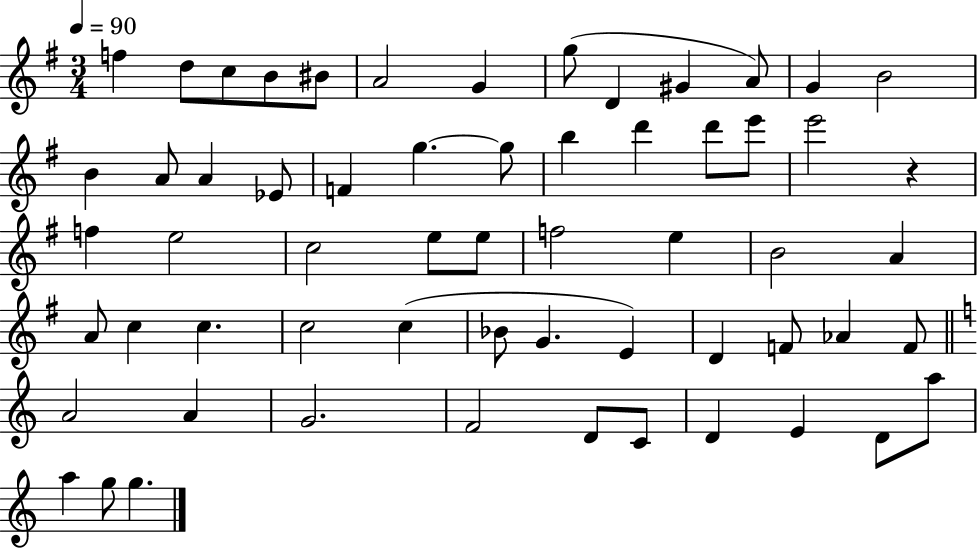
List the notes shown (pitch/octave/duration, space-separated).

F5/q D5/e C5/e B4/e B#4/e A4/h G4/q G5/e D4/q G#4/q A4/e G4/q B4/h B4/q A4/e A4/q Eb4/e F4/q G5/q. G5/e B5/q D6/q D6/e E6/e E6/h R/q F5/q E5/h C5/h E5/e E5/e F5/h E5/q B4/h A4/q A4/e C5/q C5/q. C5/h C5/q Bb4/e G4/q. E4/q D4/q F4/e Ab4/q F4/e A4/h A4/q G4/h. F4/h D4/e C4/e D4/q E4/q D4/e A5/e A5/q G5/e G5/q.